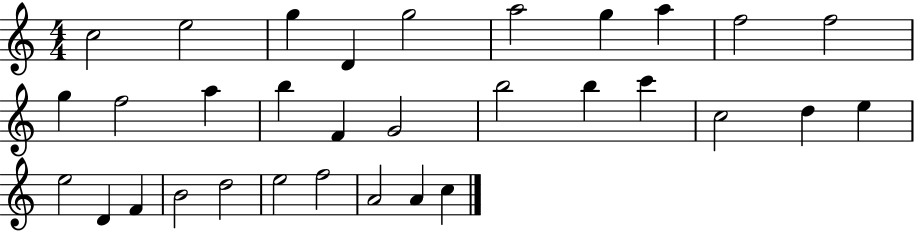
C5/h E5/h G5/q D4/q G5/h A5/h G5/q A5/q F5/h F5/h G5/q F5/h A5/q B5/q F4/q G4/h B5/h B5/q C6/q C5/h D5/q E5/q E5/h D4/q F4/q B4/h D5/h E5/h F5/h A4/h A4/q C5/q